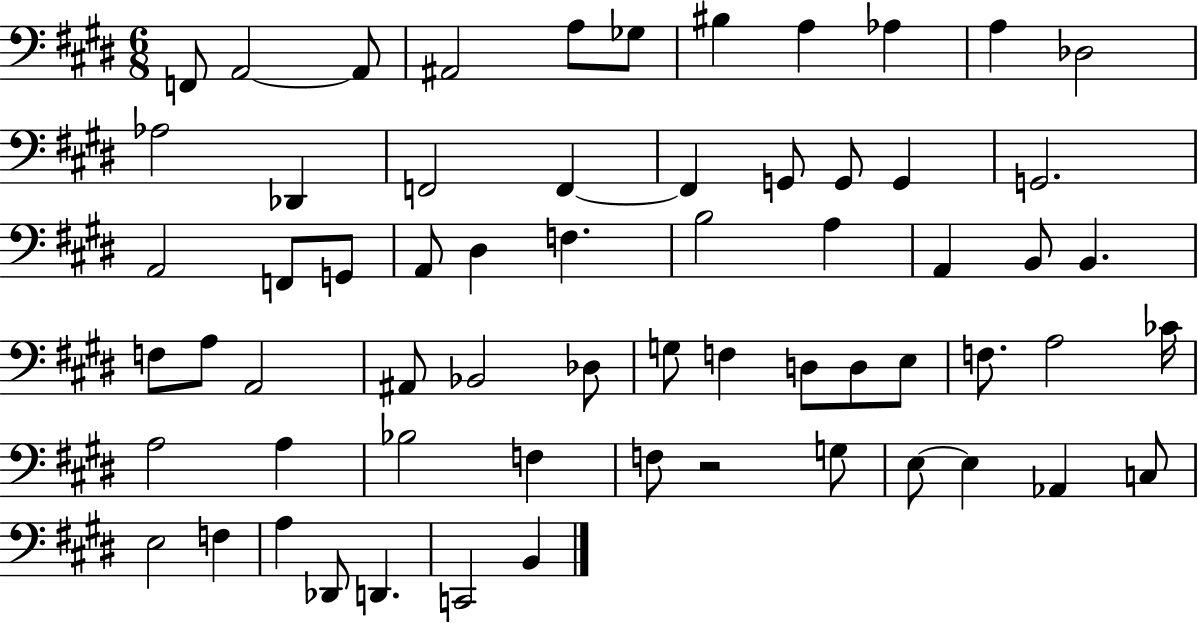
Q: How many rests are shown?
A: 1